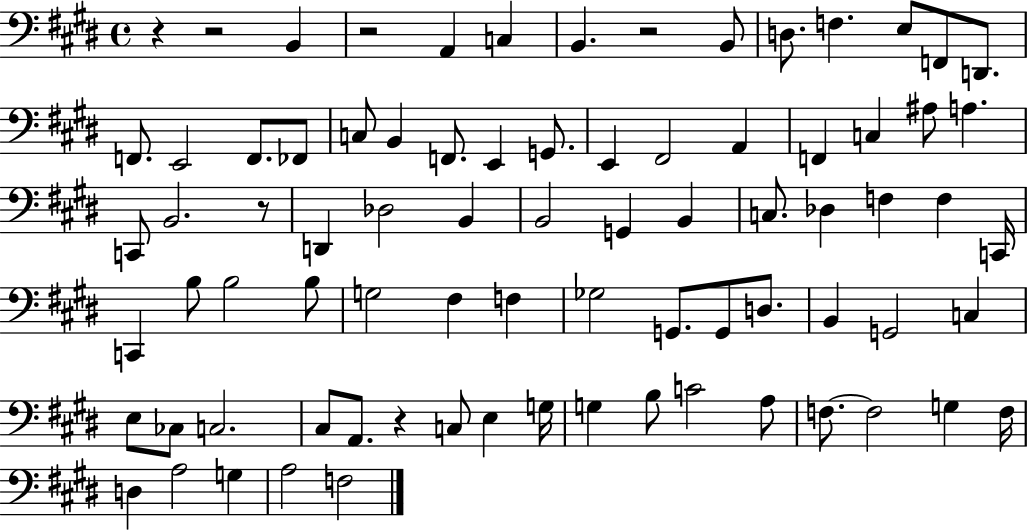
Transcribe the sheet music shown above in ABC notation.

X:1
T:
M:C
L:1/8
K:E clef=bass
z2 z4 B,,2 | z4 A,,2 =C,2 | B,,3 z4 B,, | =D,3/2 =F,3 E, =F,, =D,,3/2 |
=F,,3/2 E,,4 =F,,3/2 _F,, | =C, B,,2 =F,,3/2 E,,2 =G,,3/2 | E,,2 F,,4 A,,2 | =F,,2 =C,2 ^A, =A,3 |
=C,, B,,6 z | =D,,2 _D,4 B,,2 | B,,4 =G,,2 B,,2 | =C,3/2 _D,2 =F,2 =F,2 =C,,/2 |
=C,,2 B, B,4 B, | =G,4 F,2 =F,2 | _G,4 =G,,3/2 =G,, =D,3/2 | B,,2 =G,,4 =C,2 |
E, _C, =C,6 | C, A,,3/2 z2 =C, E,2 =G,/2 | =G,2 B, =C4 A, | =F,3/2- =F,4 =G,2 =F,/2 |
=D,2 A,4 =G,2 | A,4 =F,4 |]